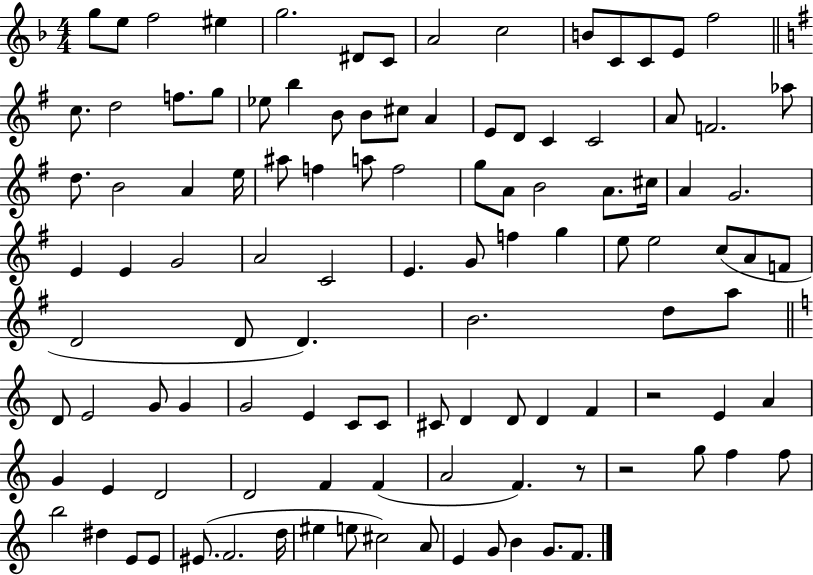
{
  \clef treble
  \numericTimeSignature
  \time 4/4
  \key f \major
  g''8 e''8 f''2 eis''4 | g''2. dis'8 c'8 | a'2 c''2 | b'8 c'8 c'8 e'8 f''2 | \break \bar "||" \break \key g \major c''8. d''2 f''8. g''8 | ees''8 b''4 b'8 b'8 cis''8 a'4 | e'8 d'8 c'4 c'2 | a'8 f'2. aes''8 | \break d''8. b'2 a'4 e''16 | ais''8 f''4 a''8 f''2 | g''8 a'8 b'2 a'8. cis''16 | a'4 g'2. | \break e'4 e'4 g'2 | a'2 c'2 | e'4. g'8 f''4 g''4 | e''8 e''2 c''8( a'8 f'8 | \break d'2 d'8 d'4.) | b'2. d''8 a''8 | \bar "||" \break \key c \major d'8 e'2 g'8 g'4 | g'2 e'4 c'8 c'8 | cis'8 d'4 d'8 d'4 f'4 | r2 e'4 a'4 | \break g'4 e'4 d'2 | d'2 f'4 f'4( | a'2 f'4.) r8 | r2 g''8 f''4 f''8 | \break b''2 dis''4 e'8 e'8 | eis'8.( f'2. d''16 | eis''4 e''8 cis''2) a'8 | e'4 g'8 b'4 g'8. f'8. | \break \bar "|."
}